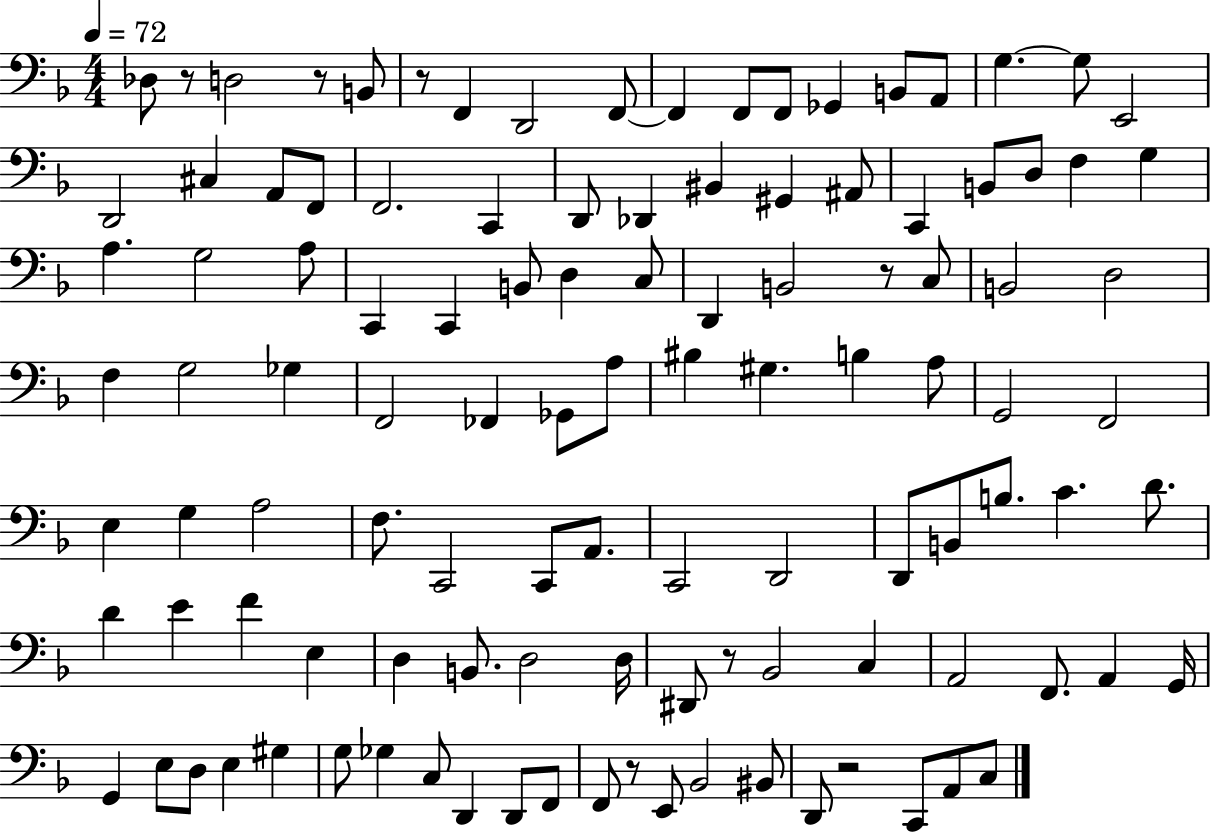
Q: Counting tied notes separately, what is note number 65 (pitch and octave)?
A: C2